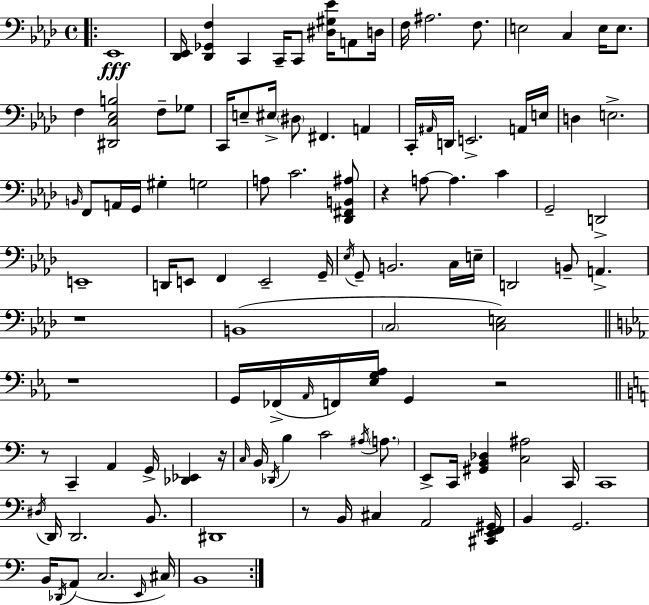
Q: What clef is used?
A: bass